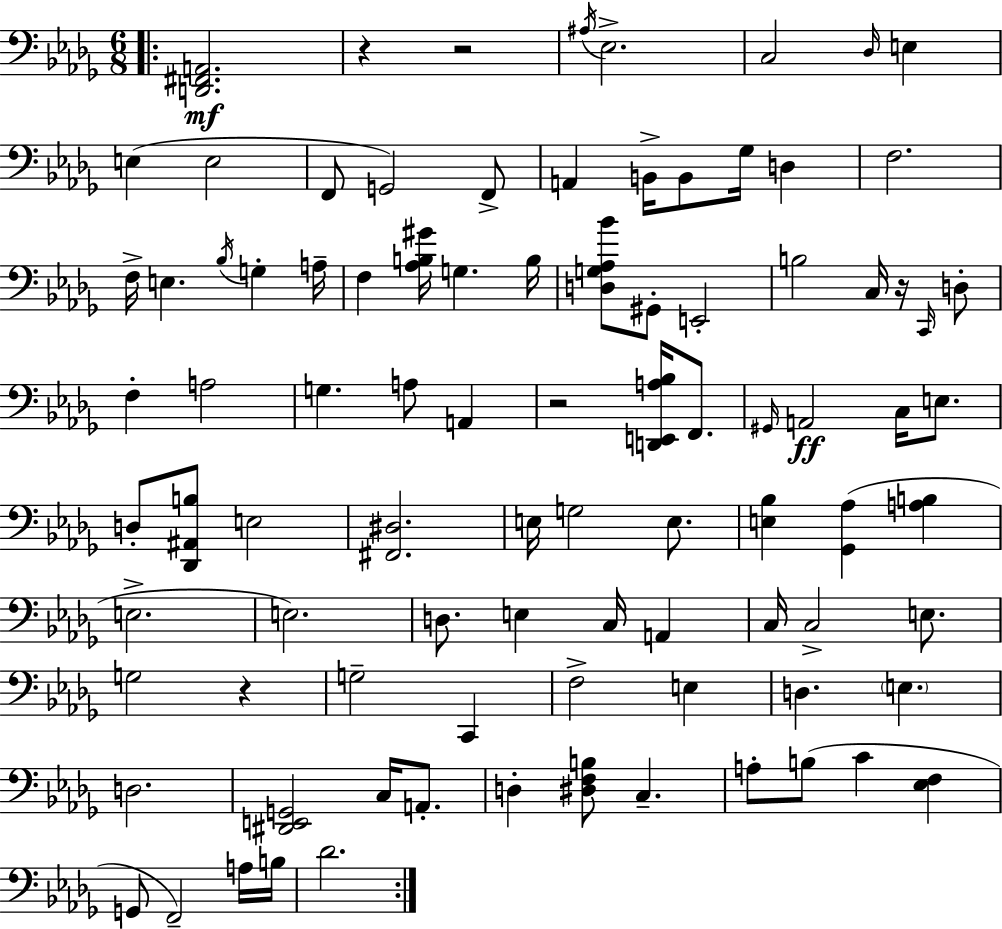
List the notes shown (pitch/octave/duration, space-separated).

[D2,F#2,A2]/h. R/q R/h {A#3/s} Eb3/h. C3/h {Db3/s} E3/q E3/q E3/h F2/e G2/h F2/e A2/q B2/s B2/e Gb3/s D3/q F3/h. F3/s E3/q. {Bb3/s} G3/q A3/s F3/q [Ab3,B3,G#4]/s G3/q. B3/s [D3,G3,Ab3,Bb4]/e G#2/e E2/h B3/h C3/s R/s {C2/s} D3/e F3/q A3/h G3/q. A3/e A2/q R/h [D2,E2,A3,Bb3]/s F2/e. {G#2/s} A2/h C3/s E3/e. D3/e [Db2,A#2,B3]/e E3/h [F#2,D#3]/h. E3/s G3/h E3/e. [E3,Bb3]/q [Gb2,Ab3]/q [A3,B3]/q E3/h. E3/h. D3/e. E3/q C3/s A2/q C3/s C3/h E3/e. G3/h R/q G3/h C2/q F3/h E3/q D3/q. E3/q. D3/h. [D#2,E2,G2]/h C3/s A2/e. D3/q [D#3,F3,B3]/e C3/q. A3/e B3/e C4/q [Eb3,F3]/q G2/e F2/h A3/s B3/s Db4/h.